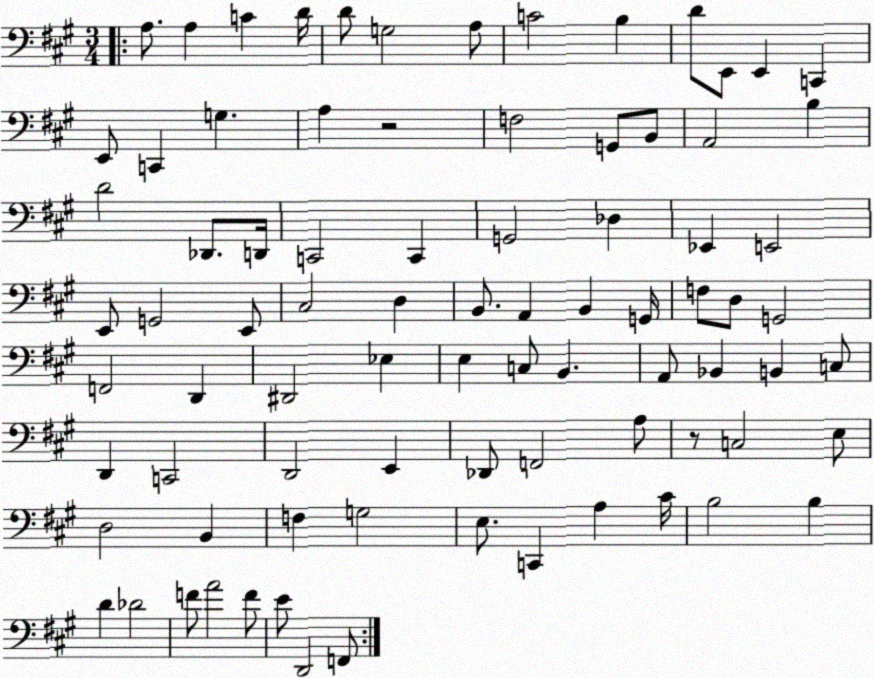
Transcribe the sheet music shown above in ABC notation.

X:1
T:
M:3/4
L:1/8
K:A clef=bass
|: A,3/2 A,2 =C2 D/2 | D =G,4 A, | =C4 B,2 | D E,, E,,2 =C,,2 |
E,, =C,,2 =G,3 | A,2 z4 | =F,4 =G,, B,, | A,,4 B,2 |
D4 _D,,3/2 =D,,/2 | =C,,4 =C,,2 | =G,,4 _D,2 | _E,,2 =E,,4 |
E,, =G,,4 E,, | C,4 D,2 | B,,3/2 A,,2 B,,2 =G,,/2 | =F, D, =G,,4 |
=F,,4 D,,2 | ^D,,4 _E,2 | E,2 =C, B,,3 | A,, _B,,2 =B,,2 =C, |
D,,2 =C,,4 | D,,4 E,,2 | _D,, =F,,4 A, | z =C,4 E, |
D,4 B,,2 | =F,2 =G,4 | E,3/2 =C,,2 A,2 ^C/2 | B,4 B,2 |
D2 _D4 | =F A4 =F | E D,,4 =F,, :|